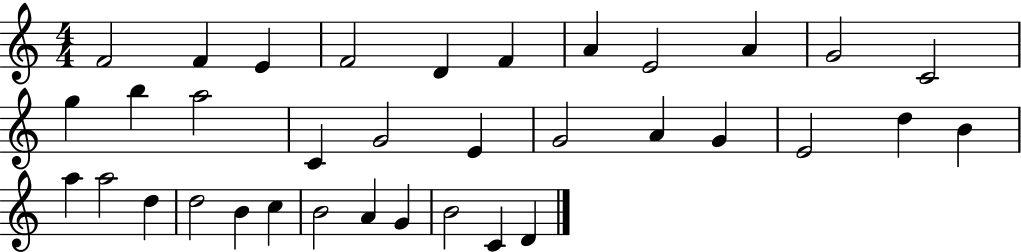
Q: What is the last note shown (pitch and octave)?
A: D4